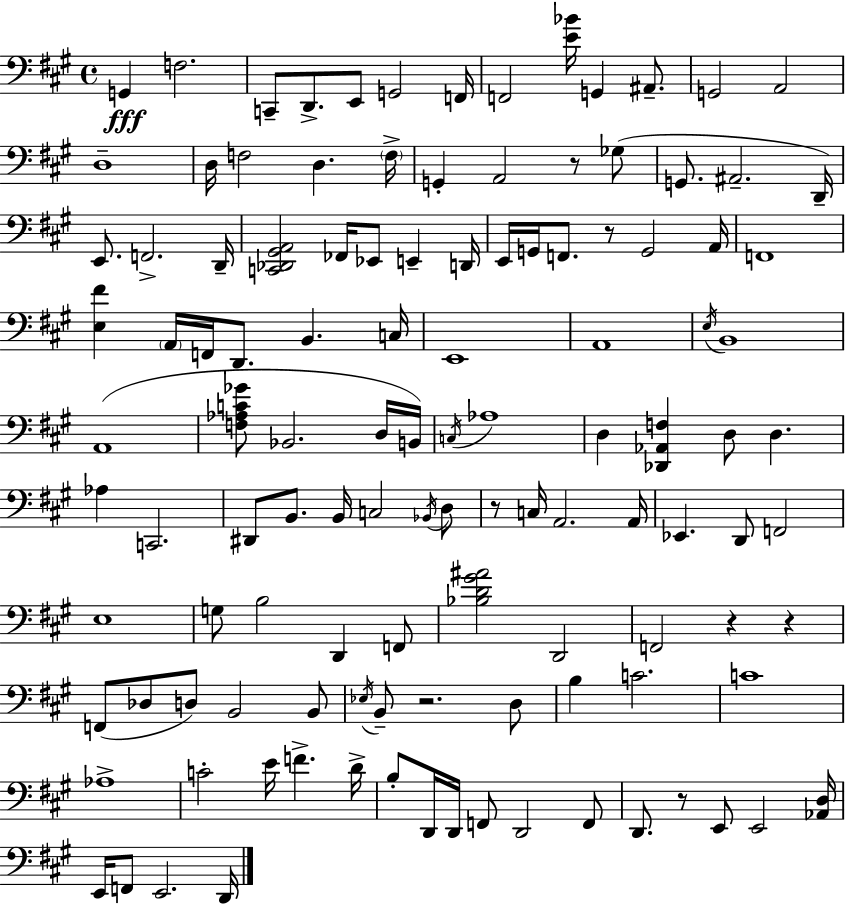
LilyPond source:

{
  \clef bass
  \time 4/4
  \defaultTimeSignature
  \key a \major
  g,4\fff f2. | c,8-- d,8.-> e,8 g,2 f,16 | f,2 <e' bes'>16 g,4 ais,8.-- | g,2 a,2 | \break d1-- | d16 f2 d4. \parenthesize f16-> | g,4-. a,2 r8 ges8( | g,8. ais,2.-- d,16--) | \break e,8. f,2.-> d,16-- | <c, des, gis, a,>2 fes,16 ees,8 e,4-- d,16 | e,16 g,16 f,8. r8 g,2 a,16 | f,1 | \break <e fis'>4 \parenthesize a,16 f,16 d,8. b,4. c16 | e,1 | a,1 | \acciaccatura { e16 } b,1 | \break a,1( | <f aes c' ges'>8 bes,2. d16 b,16) | \acciaccatura { c16 } aes1 | d4 <des, aes, f>4 d8 d4. | \break aes4 c,2. | dis,8 b,8. b,16 c2 \acciaccatura { bes,16 } d8 | r8 c16 a,2. a,16 | ees,4. d,8 f,2 | \break e1 | g8 b2 d,4 f,8 | <bes d' gis' ais'>2 d,2 | f,2 r4 r4 | \break f,8( des8 d8) b,2 b,8 | \acciaccatura { ees16 } b,8-- r2. d8 | b4 c'2. | c'1 | \break aes1-> | c'2-. e'16 f'4.-> d'16-> | b8-. d,16 d,16 f,8 d,2 f,8 | d,8. r8 e,8 e,2 <aes, d>16 | \break e,16 f,8 e,2. d,16 | \bar "|."
}